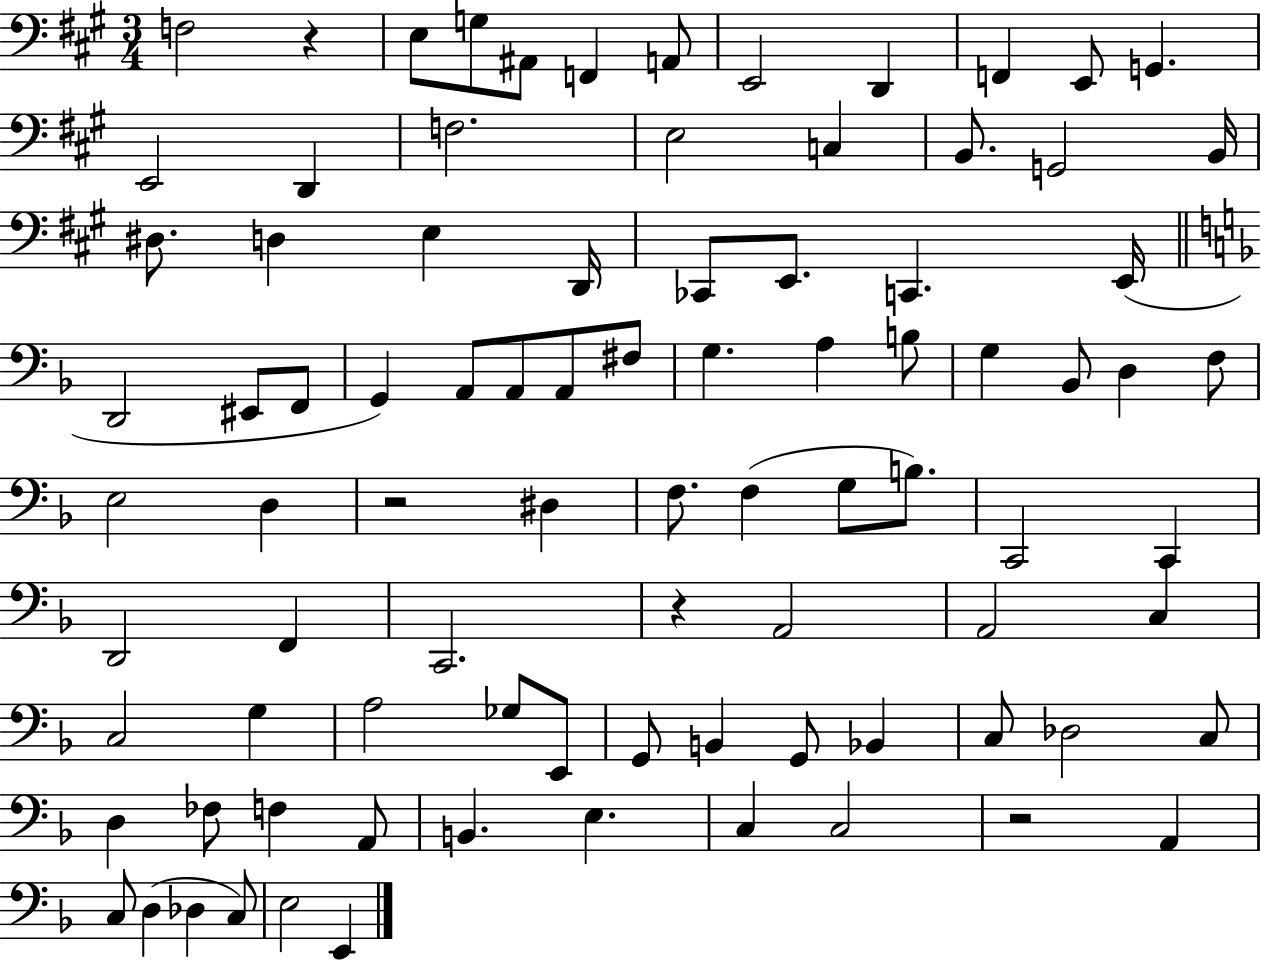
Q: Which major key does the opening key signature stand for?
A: A major